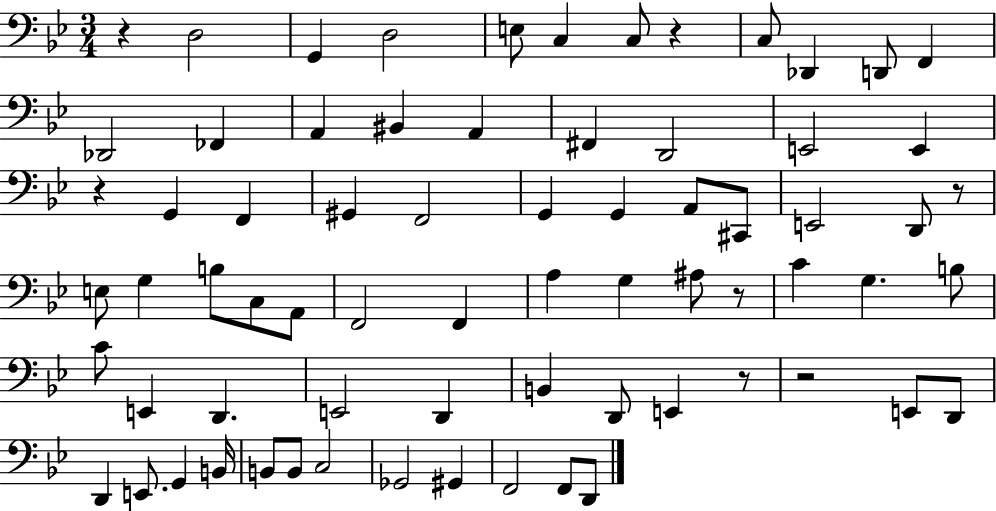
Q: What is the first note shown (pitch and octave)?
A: D3